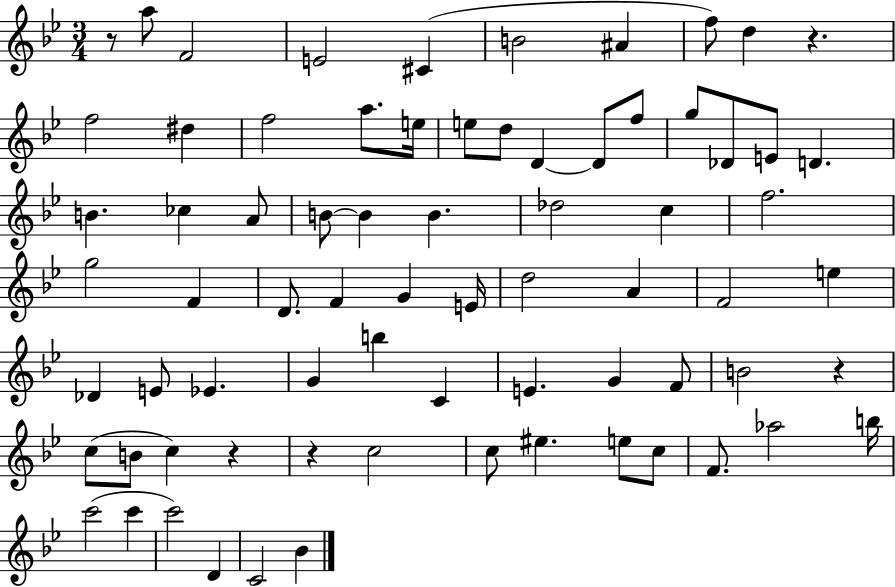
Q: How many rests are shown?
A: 5